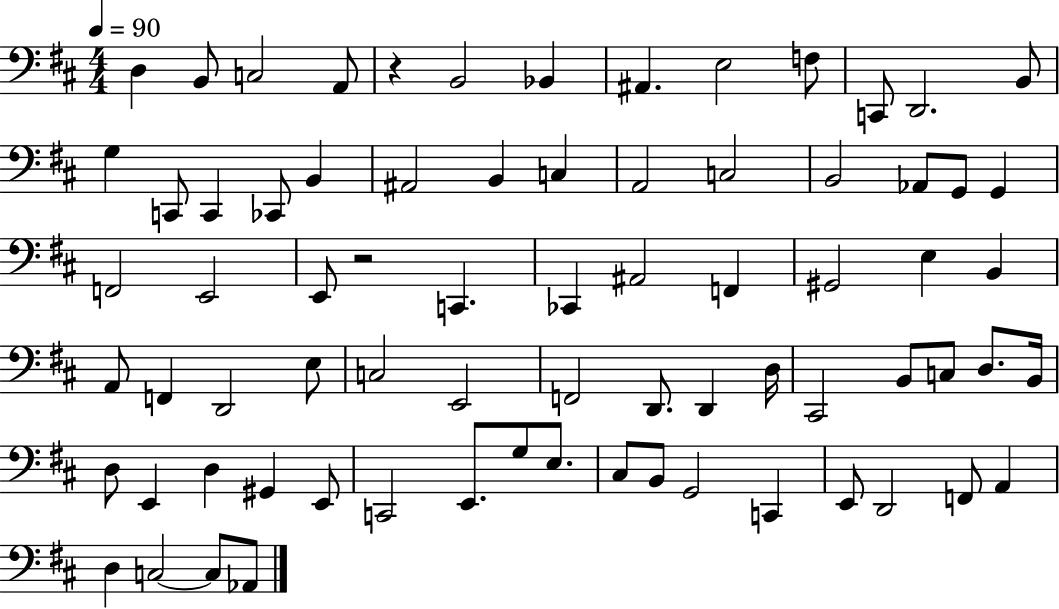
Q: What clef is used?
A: bass